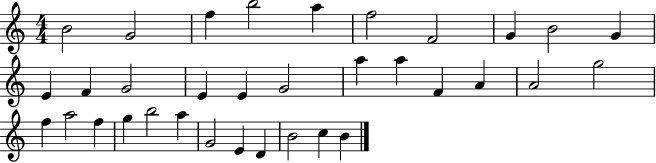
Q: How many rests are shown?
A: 0